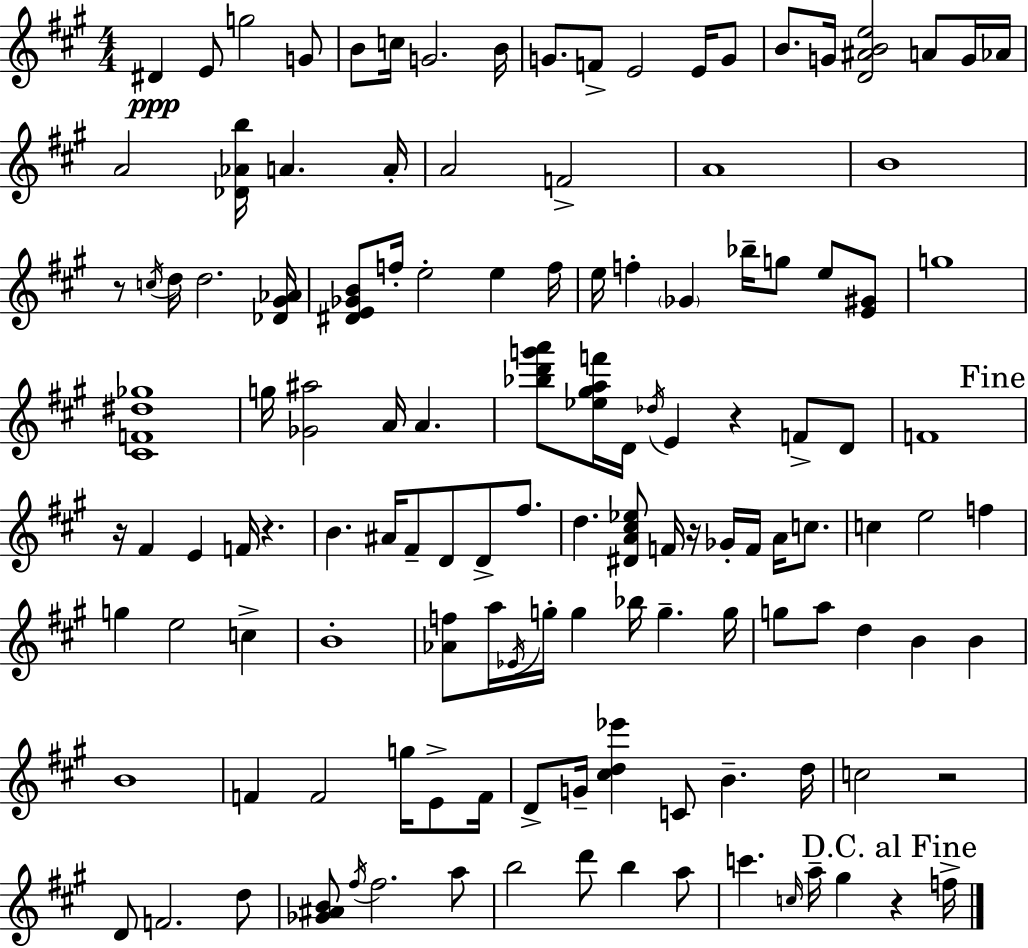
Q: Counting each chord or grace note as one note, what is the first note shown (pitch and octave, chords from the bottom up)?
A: D#4